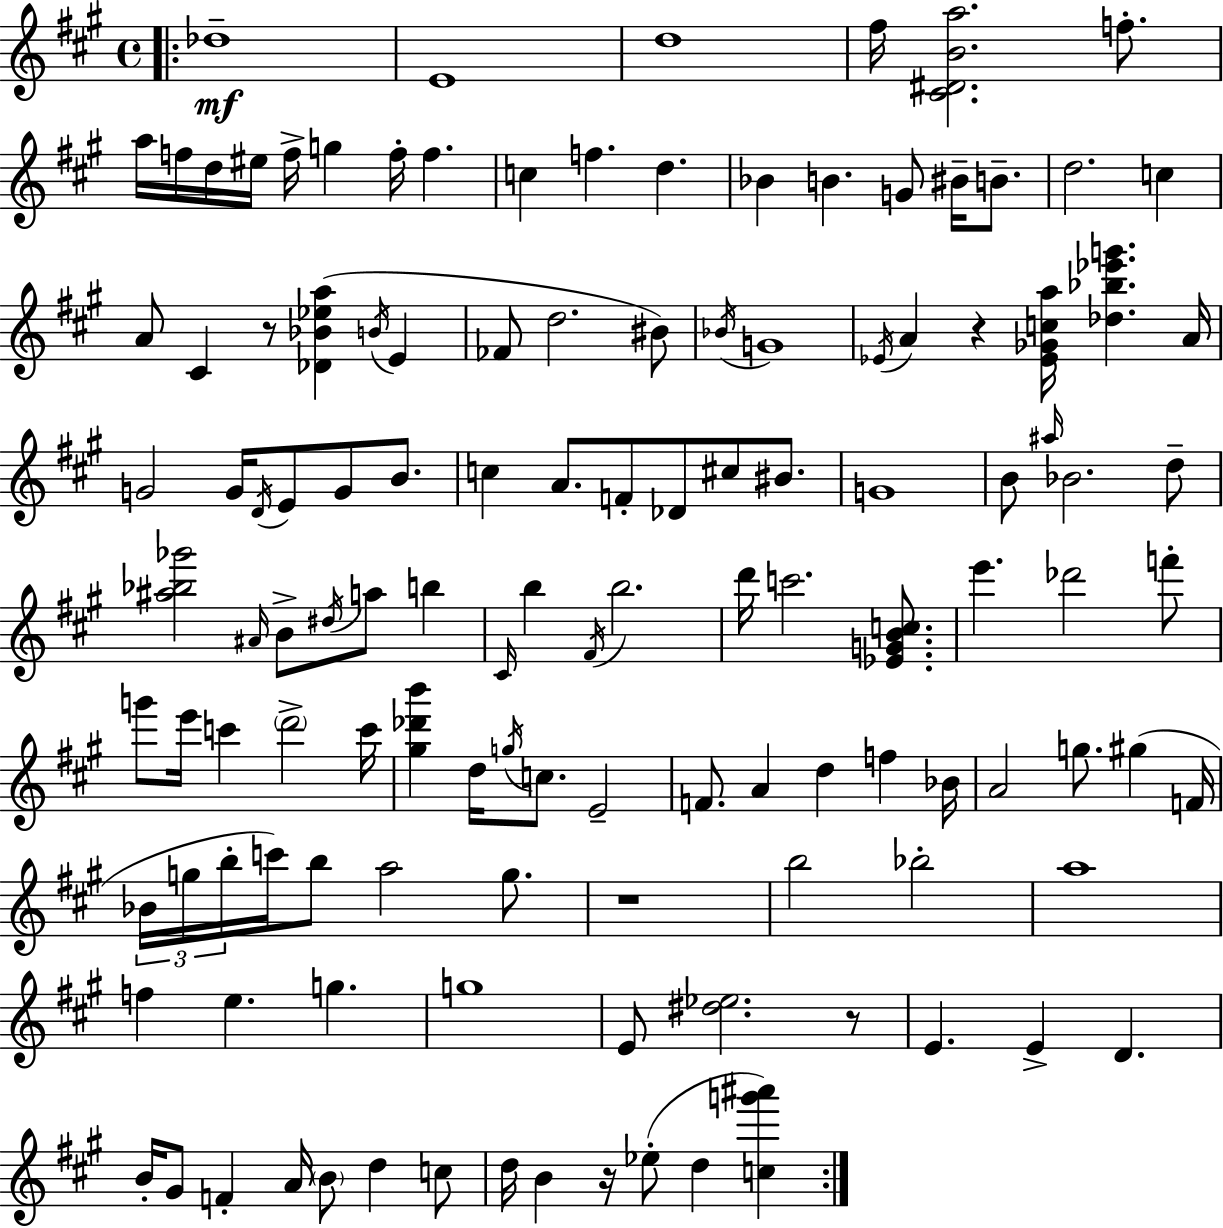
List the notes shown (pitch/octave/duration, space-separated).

Db5/w E4/w D5/w F#5/s [C#4,D#4,B4,A5]/h. F5/e. A5/s F5/s D5/s E#5/s F5/s G5/q F5/s F5/q. C5/q F5/q. D5/q. Bb4/q B4/q. G4/e B#4/s B4/e. D5/h. C5/q A4/e C#4/q R/e [Db4,Bb4,Eb5,A5]/q {B4/s} E4/q Fb4/e D5/h. B#4/e {Bb4/s} G4/w {Eb4/s} A4/q R/q [Eb4,Gb4,C5,A5]/s [Db5,Bb5,Eb6,G6]/q. A4/s G4/h G4/s {D4/s} E4/e G4/e B4/e. C5/q A4/e. F4/e Db4/e C#5/e B#4/e. G4/w B4/e {A#5/s} Bb4/h. D5/e [A#5,Bb5,Gb6]/h {A#4/s} B4/e {D#5/s} A5/e B5/q {C#4/s} B5/q {F#4/s} B5/h. D6/s C6/h. [Eb4,G4,B4,C5]/e. E6/q. Db6/h F6/e G6/e E6/s C6/q D6/h C6/s [G#5,Db6,B6]/q D5/s {G5/s} C5/e. E4/h F4/e. A4/q D5/q F5/q Bb4/s A4/h G5/e. G#5/q F4/s 3(Bb4/s G5/s B5/s) C6/s B5/e A5/h G5/e. R/w B5/h Bb5/h A5/w F5/q E5/q. G5/q. G5/w E4/e [D#5,Eb5]/h. R/e E4/q. E4/q D4/q. B4/s G#4/e F4/q A4/s B4/e D5/q C5/e D5/s B4/q R/s Eb5/e D5/q [C5,G6,A#6]/q